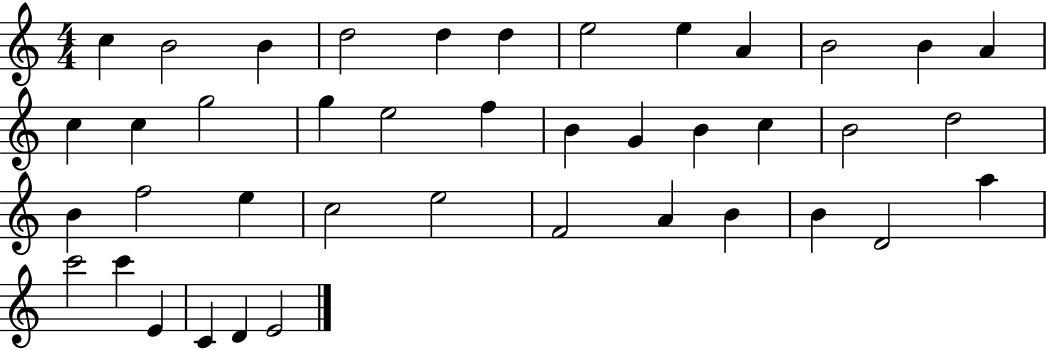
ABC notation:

X:1
T:
M:4/4
L:1/8
K:C
c2 B4 B2 | d4 d2 d2 | e4 e2 A2 | B4 B2 A2 |
c2 c2 g4 | g2 e4 f2 | B2 G2 B2 c2 | B4 d4 |
B2 f4 e2 | c4 e4 | F4 A2 B2 | B2 D4 a2 |
c'4 c'2 E2 | C2 D2 E4 |]